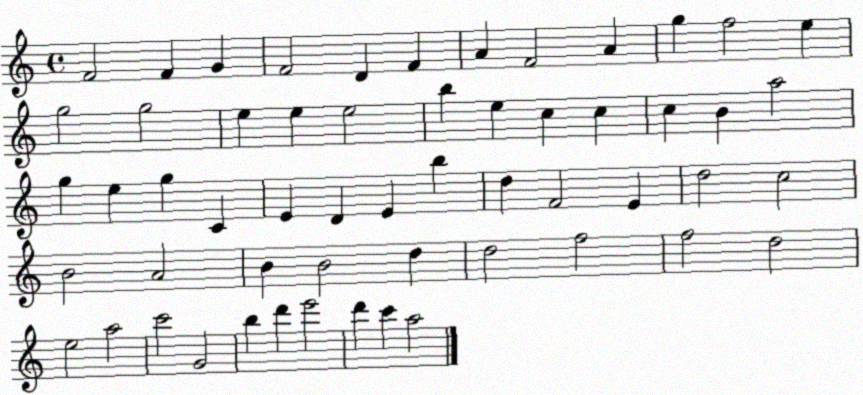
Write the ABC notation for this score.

X:1
T:
M:C
L:1/8
K:C
F4 F2 G2 | F4 D2 F2 | A2 F4 A2 | g2 f4 e2 |
g4 g4 | e2 e2 e4 | b2 e2 c2 c2 | c2 B2 a4 |
g2 e2 g2 C2 | E2 D2 E2 b2 | d2 F4 E2 | d4 c4 |
B4 A4 | B2 B4 d2 | d4 f4 | f4 d4 |
e4 a4 | c'4 G4 | b2 d'2 e'4 | d'2 c'2 a4 |]